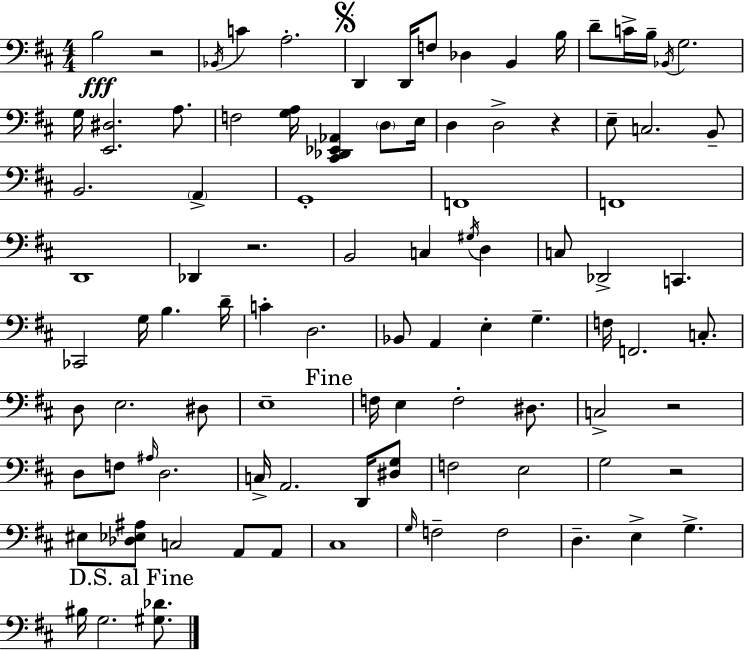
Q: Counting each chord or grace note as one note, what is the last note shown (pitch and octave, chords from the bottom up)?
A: [G#3,Db4]